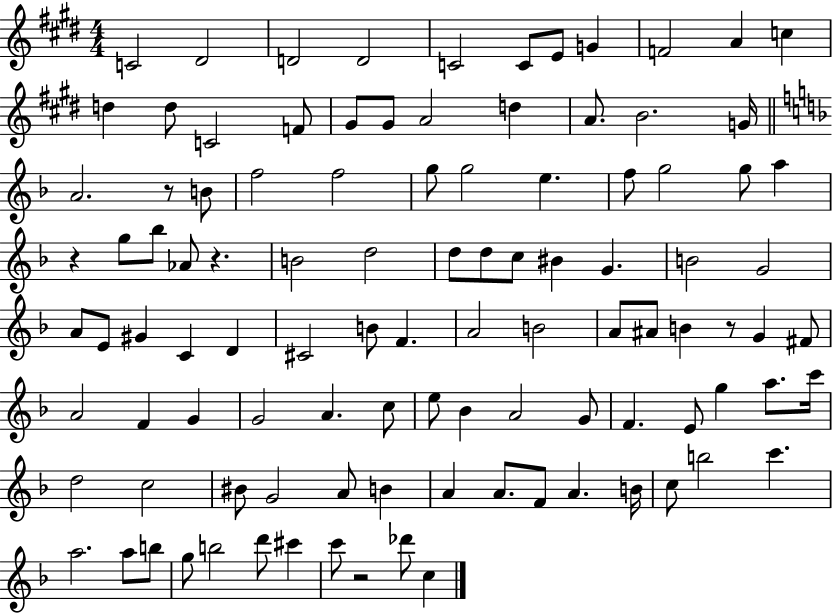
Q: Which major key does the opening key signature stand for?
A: E major